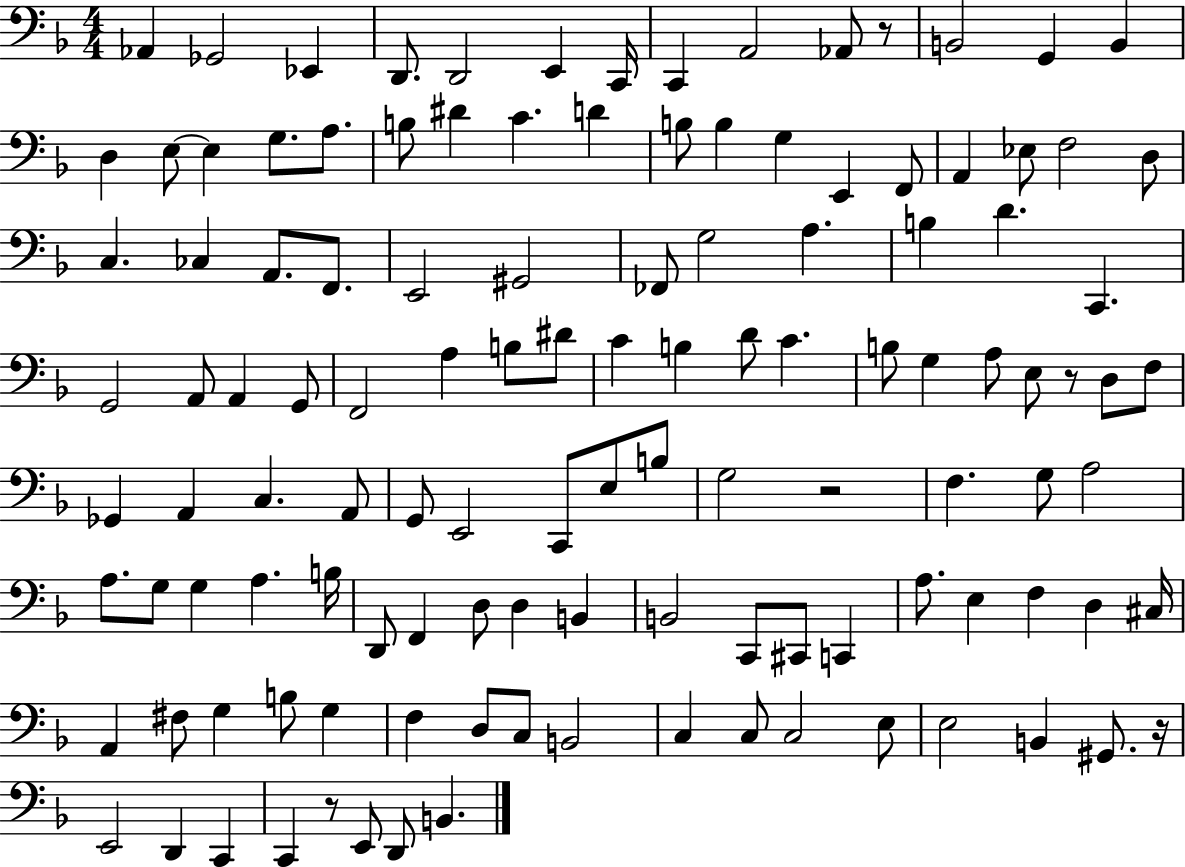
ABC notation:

X:1
T:
M:4/4
L:1/8
K:F clef=bass
_A,,2 _G,,4 _E,,2 | D,,3/2 D,,4 E,,2 C,,/2 | C,,2 A,,4 _A,, z | =B,,4 G,,2 =B,,2 |
D,2 E,- E,2 G,3/2 A,3/2 | =B, ^D2 C3 =D2 | =B, =B,2 G,2 E,,2 F,, | A,,2 _E, F,4 D, |
C,3 _C,2 A,,3/2 F,,3/2 | E,,4 ^G,,4 | _F,, G,4 A,3 | =B,2 D3 C,,3 |
G,,4 A,, A,,2 G,, | F,,4 A,2 =B, ^D | C2 =B,2 D C3 | =B, G,2 A, E, z D, F, |
_G,,2 A,,2 C,3 A,, | G,, E,,4 C,, E, =B, | G,4 z4 | F,3 G, A,4 |
A,3/2 G, G,2 A,3 =B,/2 | D,, F,,2 D, D,2 =B,,2 | =B,,4 C,, ^C,, =C,,2 | A,3/2 E,2 F,2 D,2 ^C,/2 |
A,,2 ^F, G,2 =B, G,2 | F,2 D, C, =B,,4 | C,2 C, C,4 E, | E,4 =B,,2 ^G,,3/2 z/2 |
E,,4 D,,2 C,,2 | C,,2 z E,, D,, =B,,3 |]